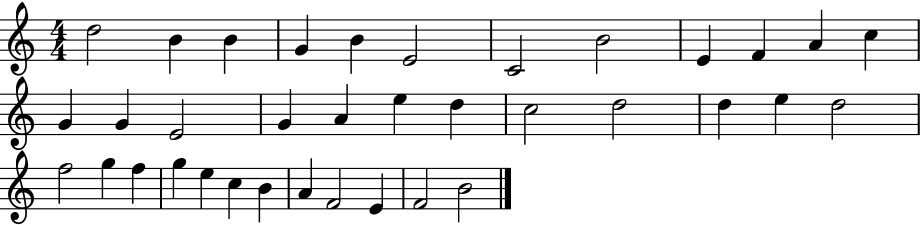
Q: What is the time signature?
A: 4/4